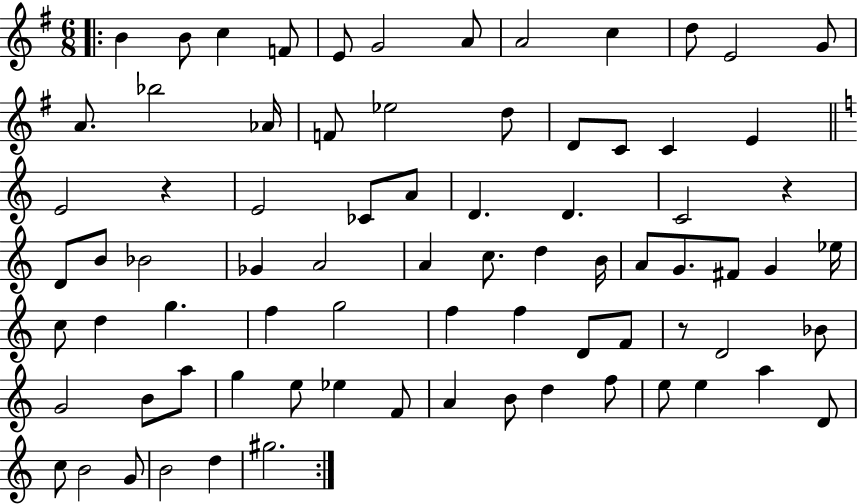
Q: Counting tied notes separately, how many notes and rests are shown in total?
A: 78